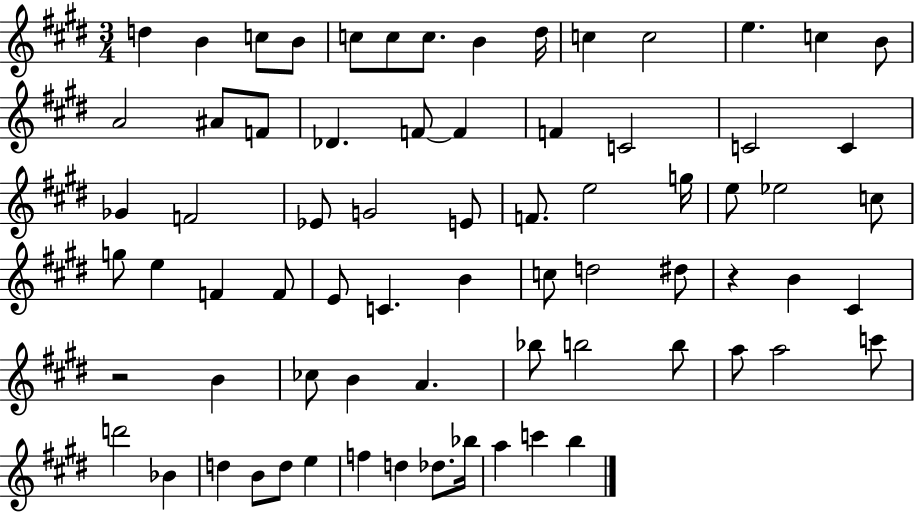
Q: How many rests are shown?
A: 2